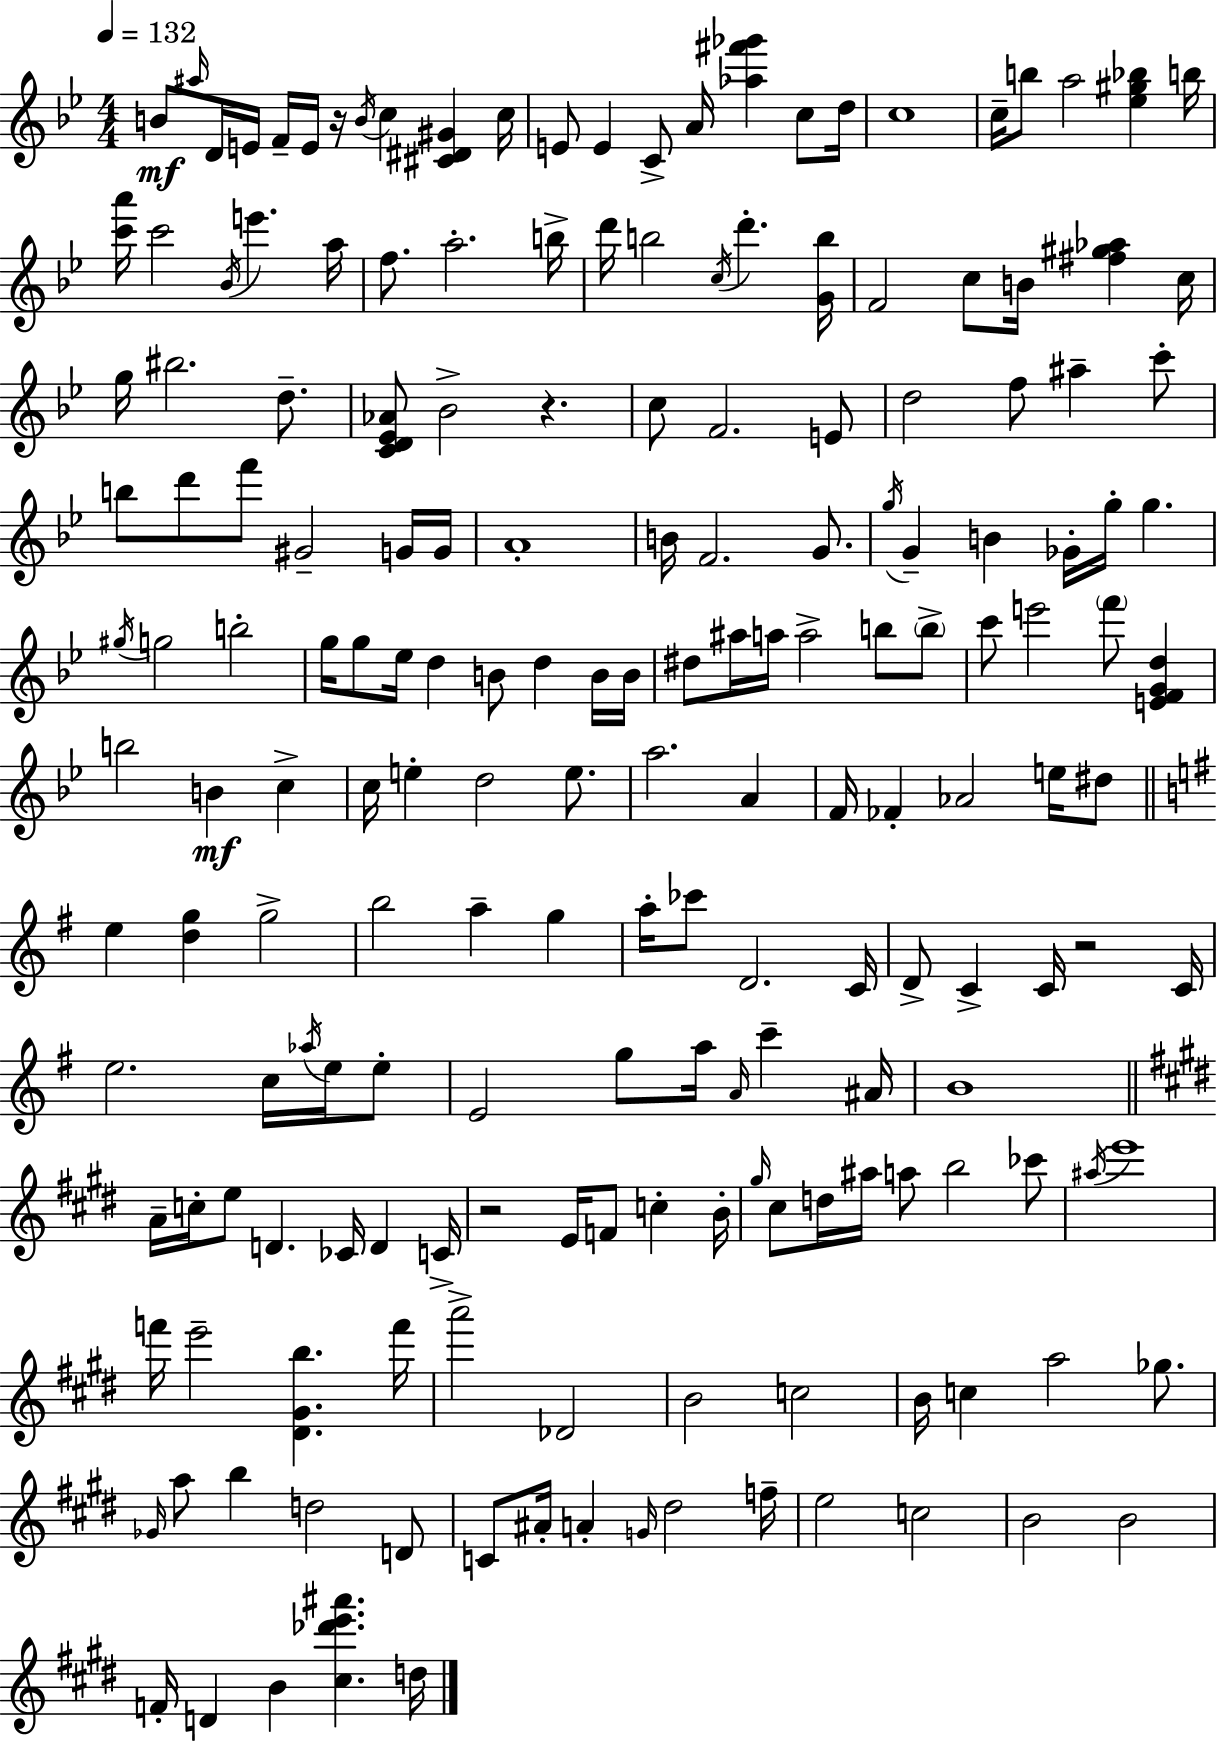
X:1
T:
M:4/4
L:1/8
Q:1/4=132
K:Gm
!mf!=B {^a/2} D/2 =E/2 !tenuto!F/2 =E/2 z/2 {/=B/2} c2 [^C^D^G]2 =c/2 | =E =E2 !accent!C A/2 [_a^f'_g']2 c d/2 | c8 | !tenuto!c/2 =b a4 [e^g_b]2 =b/2 |
[c'a']/2 c'4 {/B/2} =e'3 a/2 | f3/2 .a6 !accent!=b/2 | d'/2 =b4 {/c/2} .d'3 [G=b]/2 | F4 c =B/2 [^f^g_a]2 c/2 |
g/2 ^b6 !tenuto!d3/2 | [CDE_A] !accent!B4 z3 | c F6 =E | d4 f !tenuto!^a2 .c' |
=b d' f' !tenuto!^G4 =G/2 =G/2 | .A8 | =B/2 F6 G3/2 | {/g/2} !tenuto!G2 =B2 ._G/2 .=g/2 =g3 |
{/^g/2} =g4 .=b4 | g/2 g e/2 d2 =B d2 =B/2 =B/2 | ^d ^a/2 =a/2 !accent!=a4 =b !accent!=b | c' =e'4 f' [=EFGd]2 |
=b4 !mf!=B2 !accent!c2 | c/2 .=e2 d4 =e3/2 | a6 A2 | F/2 ._F2 _A4 =e/2 ^d ||
K:G
e2 [dg]2 !accent!g4 | b4 !tenuto!a2 g2 | .a/2 _c' D6 =C/2 | !accent!D !accent!C2 C/2 z4 C/2 |
e6 c/2 {/_a/2} e/2 .e | E4 g a/2 {A/2} !tenuto!c'2 ^A/2 | B8 ||
K:E
!tenuto!A/2 .=c/2 e =D3 _C/2 =D2 !accent!=C/2 | z4 E/2 =F .=c2 .B/2 | {g/2} c =d/2 ^a/2 =a b4 _c' | {/^a/2} e'8 |
=f'/2 !tenuto!e'4 [DGb]3 =f'/2 | !accent!a'4 _D4 | B4 =c4 | B/2 =c2 a4 _g3/2 |
{_G/2} a b2 =d4 =D | =C .^A/2 .=A2 {=G/2} d4 !tenuto!=f/2 | e4 =c4 | B4 B4 |
.=F/2 =D2 B2 [c_d'e'^a']3 =d/2 |]